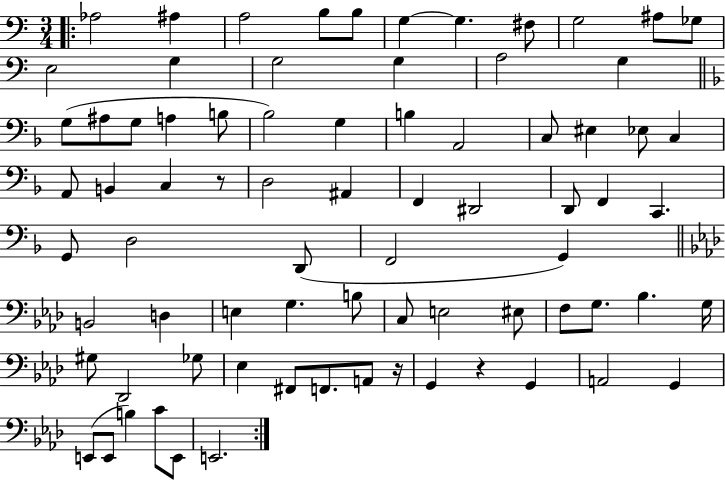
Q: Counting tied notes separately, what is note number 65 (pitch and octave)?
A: G2